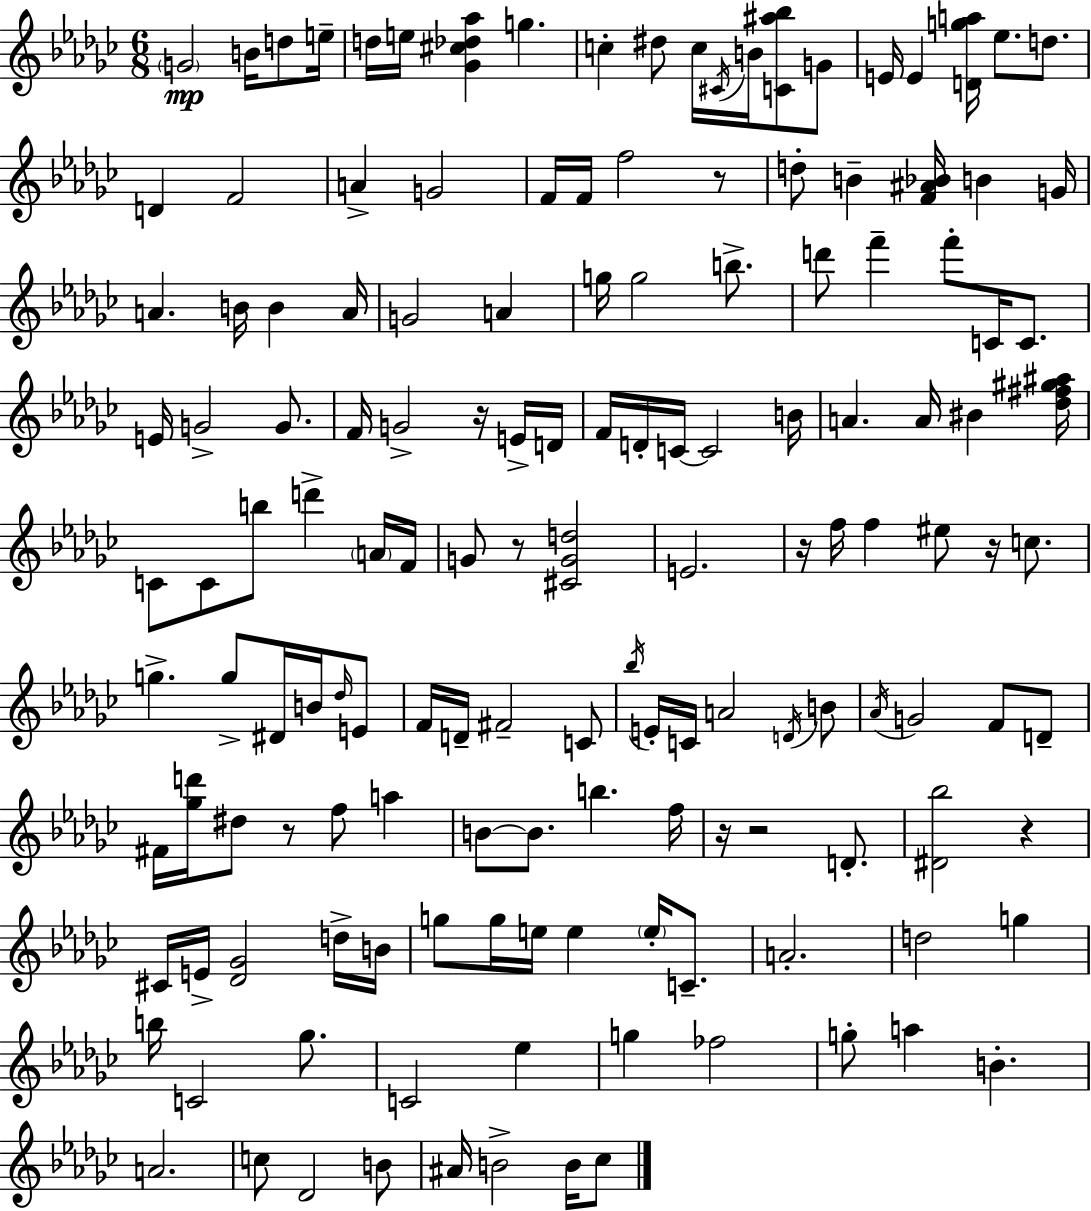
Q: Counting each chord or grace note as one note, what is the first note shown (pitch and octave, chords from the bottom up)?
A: G4